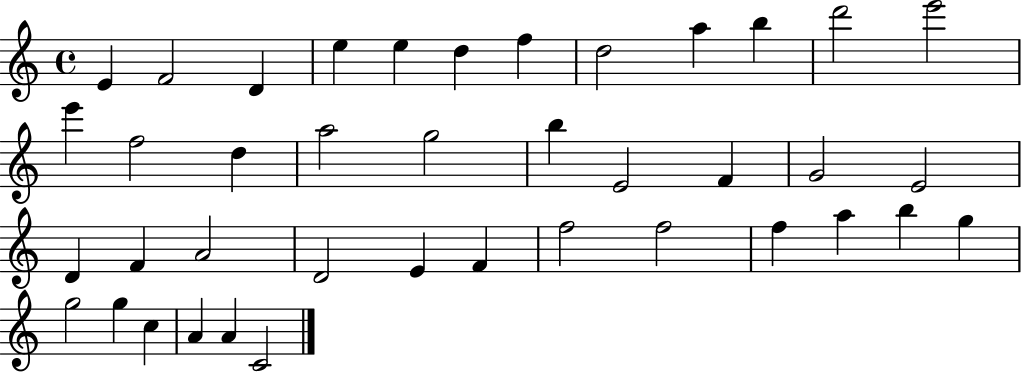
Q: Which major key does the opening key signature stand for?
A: C major